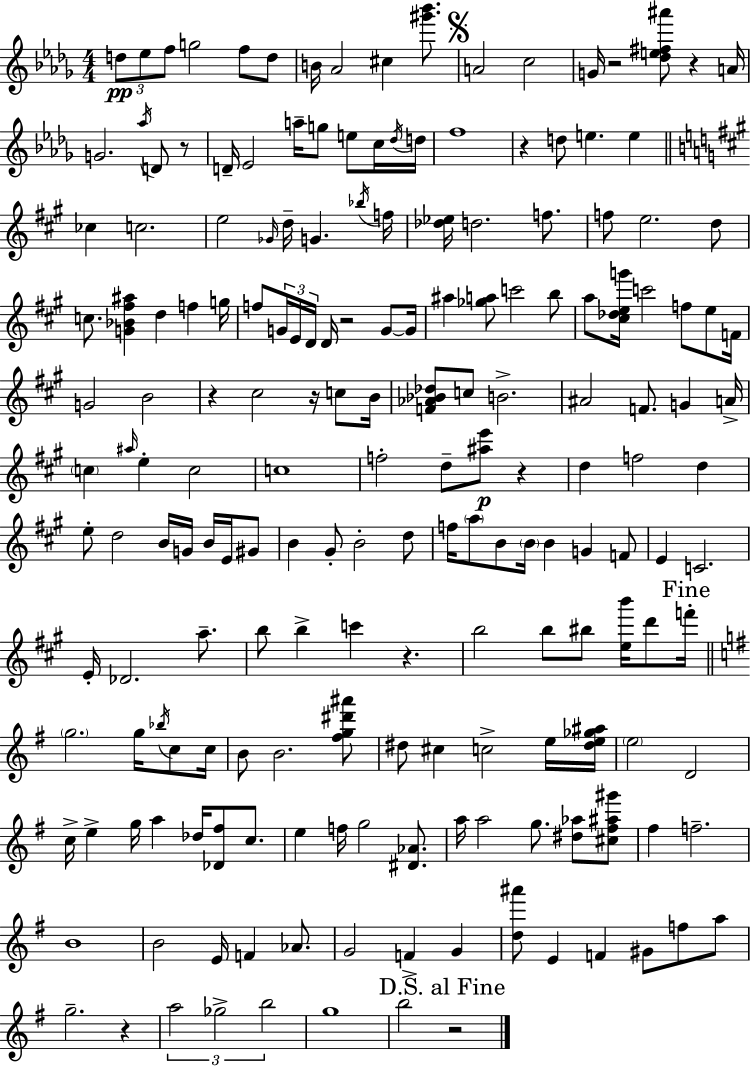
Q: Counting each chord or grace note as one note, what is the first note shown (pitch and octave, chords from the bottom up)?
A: D5